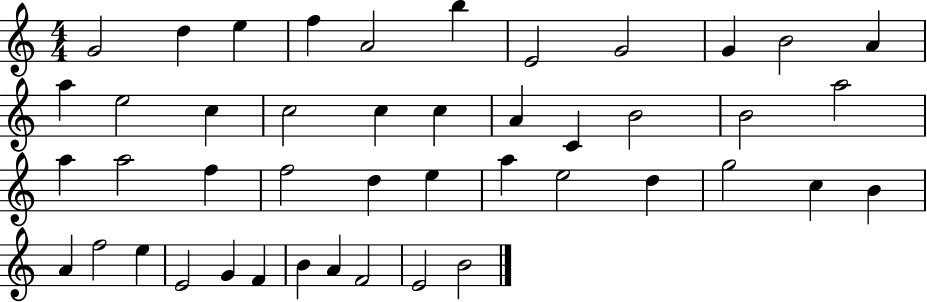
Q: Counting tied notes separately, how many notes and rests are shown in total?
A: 45